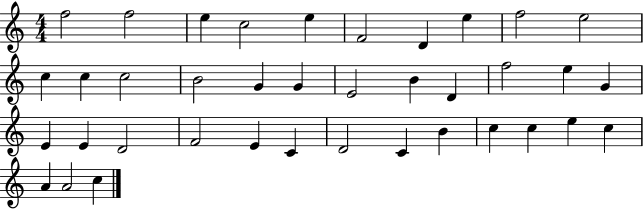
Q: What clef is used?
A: treble